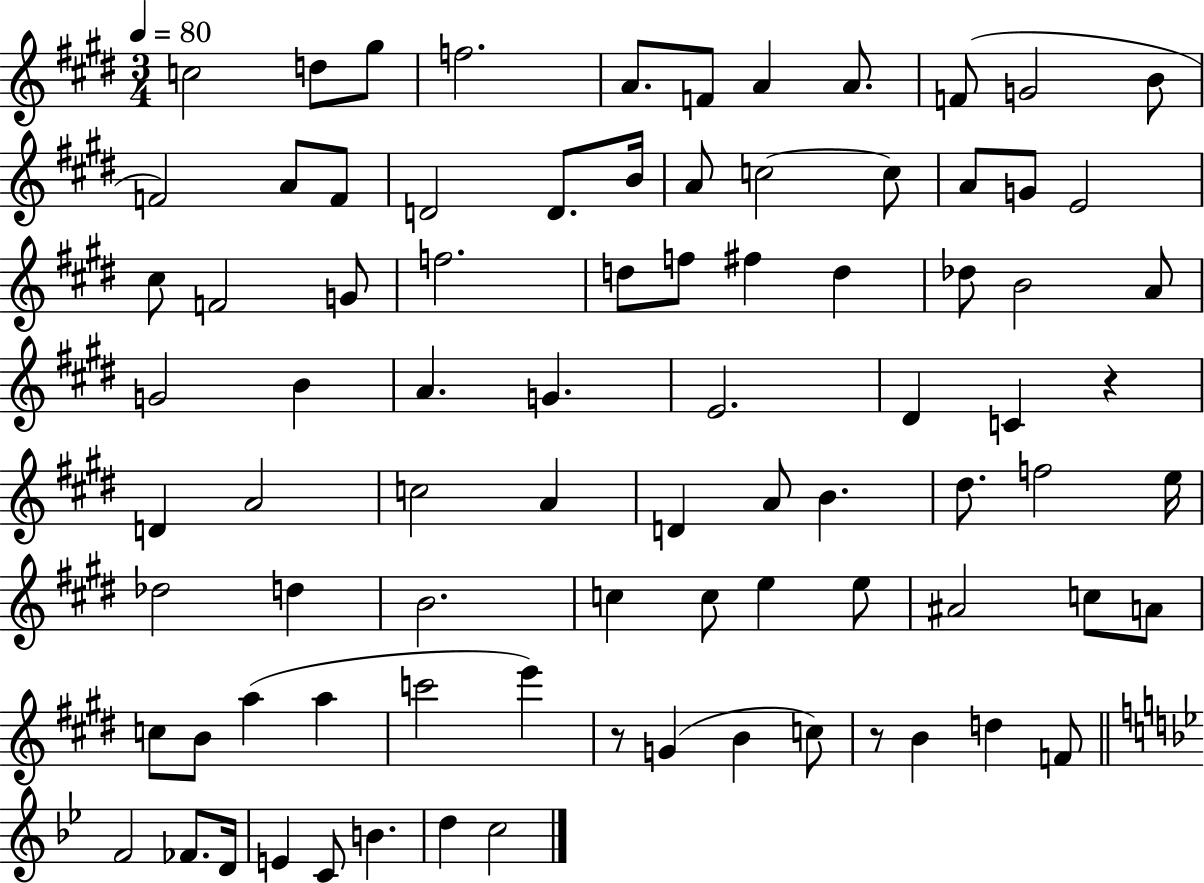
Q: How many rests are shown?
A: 3